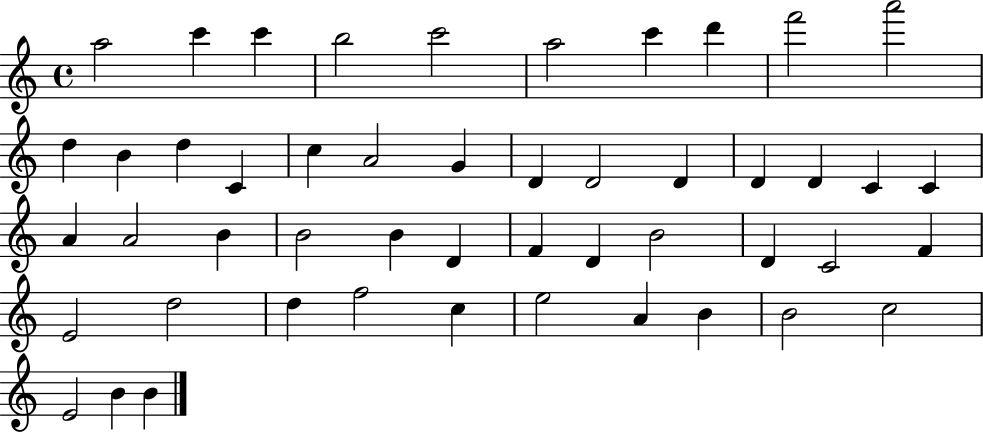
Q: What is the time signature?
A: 4/4